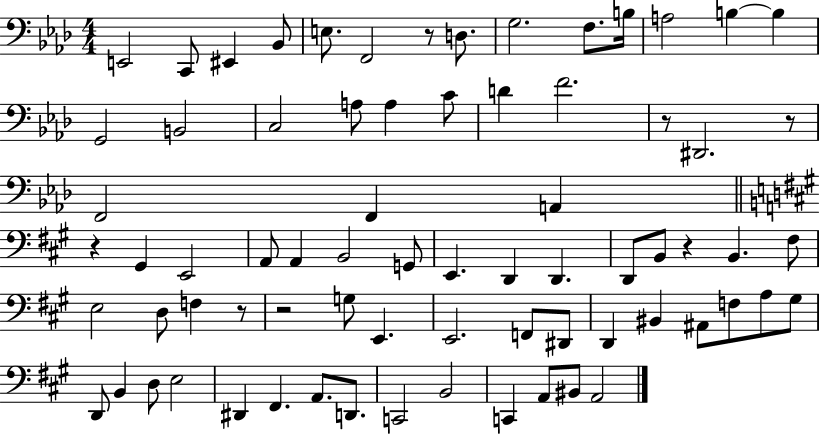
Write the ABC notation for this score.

X:1
T:
M:4/4
L:1/8
K:Ab clef=bass
=E,,4 C,, ^E,,2 B,, | =E,3/2 F,,4 z =D,3/2 | G,6 F,3/2 =B,/2 | =A,4 =B,2- =B,2 |
G,,4 =B,,4 | C,4 =A, =A,2 C | =D2 F6 | z ^D,,6 z |
F,,4 F,,2 =A,,2 ||
K:A clef=bass
z2 G,,2 E,,4 | A,, A,,2 B,,4 =G,, | E,,3 D,,2 D,,3 | D,, B,, z2 B,,3 F, |
E,4 D, =F,2 z | z4 =G, E,,3 | E,,6 =F,, ^D,, | D,,2 ^B,,2 ^A,, =F, =A, G, |
D,, B,,2 D, E,4 | ^D,,2 F,,3 A,,3/2 =D,,3/2 | =C,,4 B,,4 | =C,,2 A,, ^B,, A,,4 |]